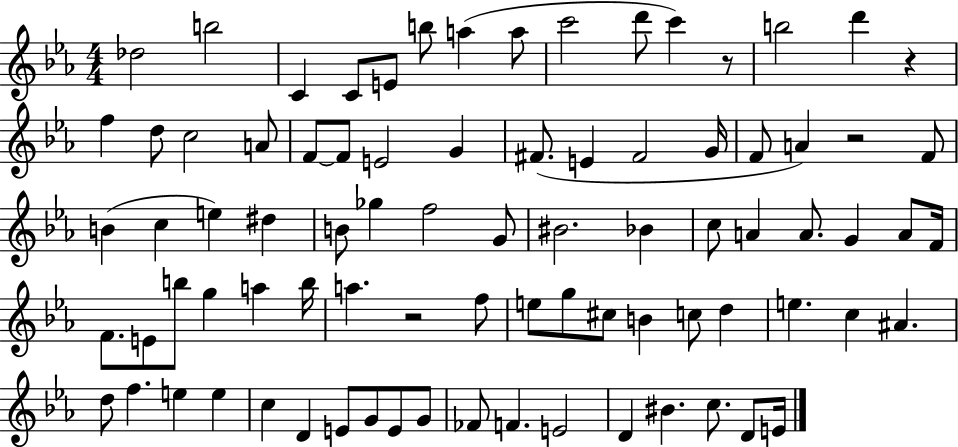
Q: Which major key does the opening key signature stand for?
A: Eb major